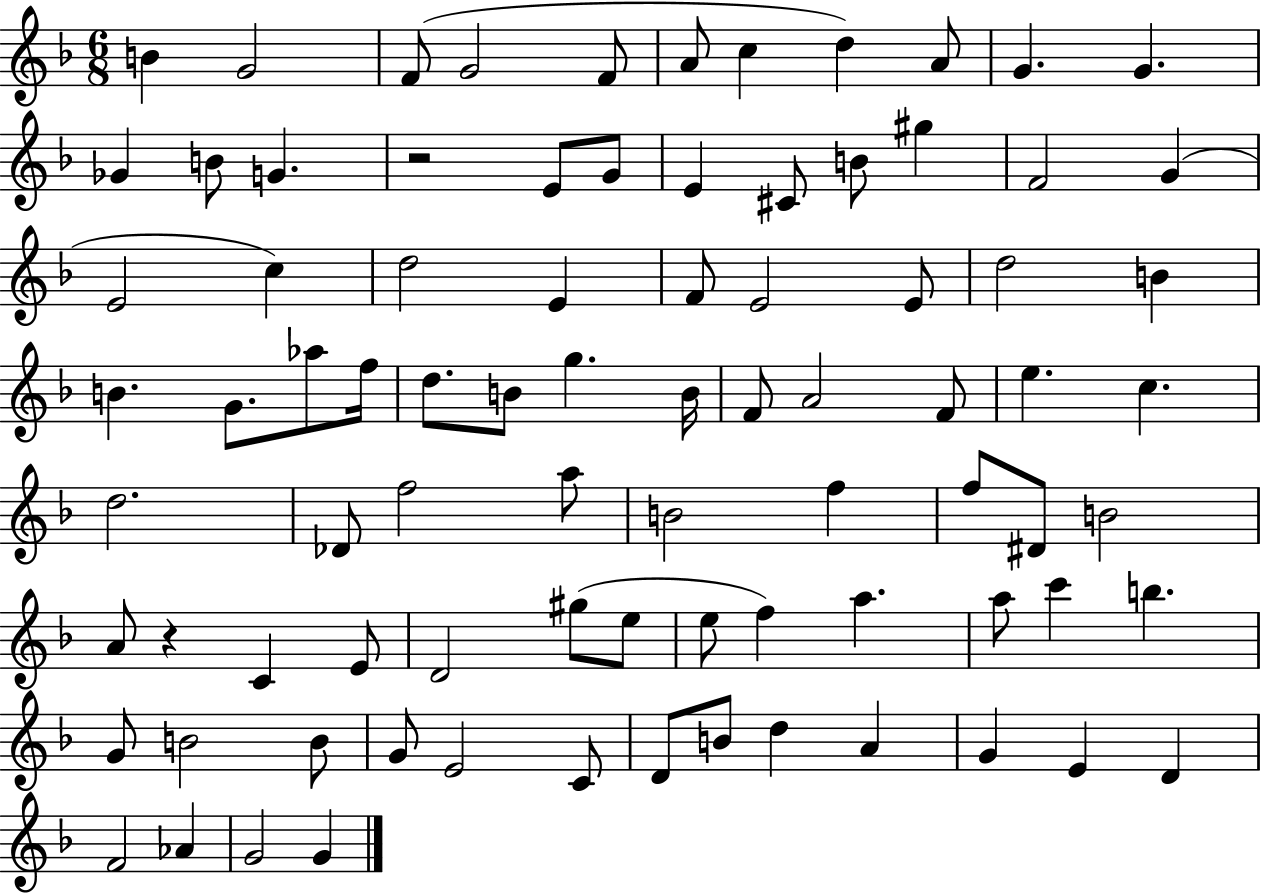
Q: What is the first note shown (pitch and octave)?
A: B4